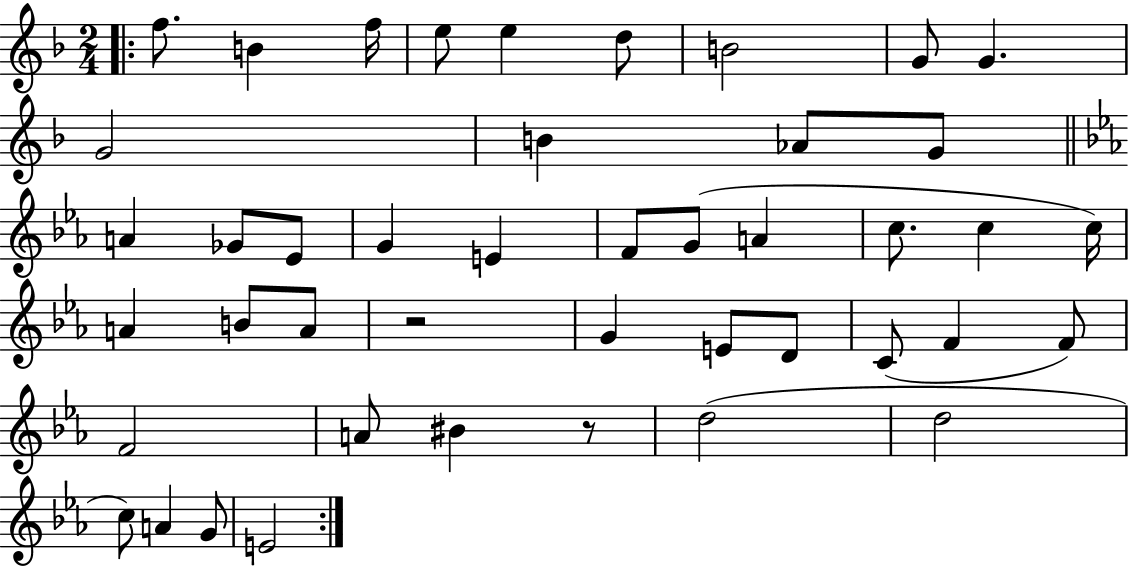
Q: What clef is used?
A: treble